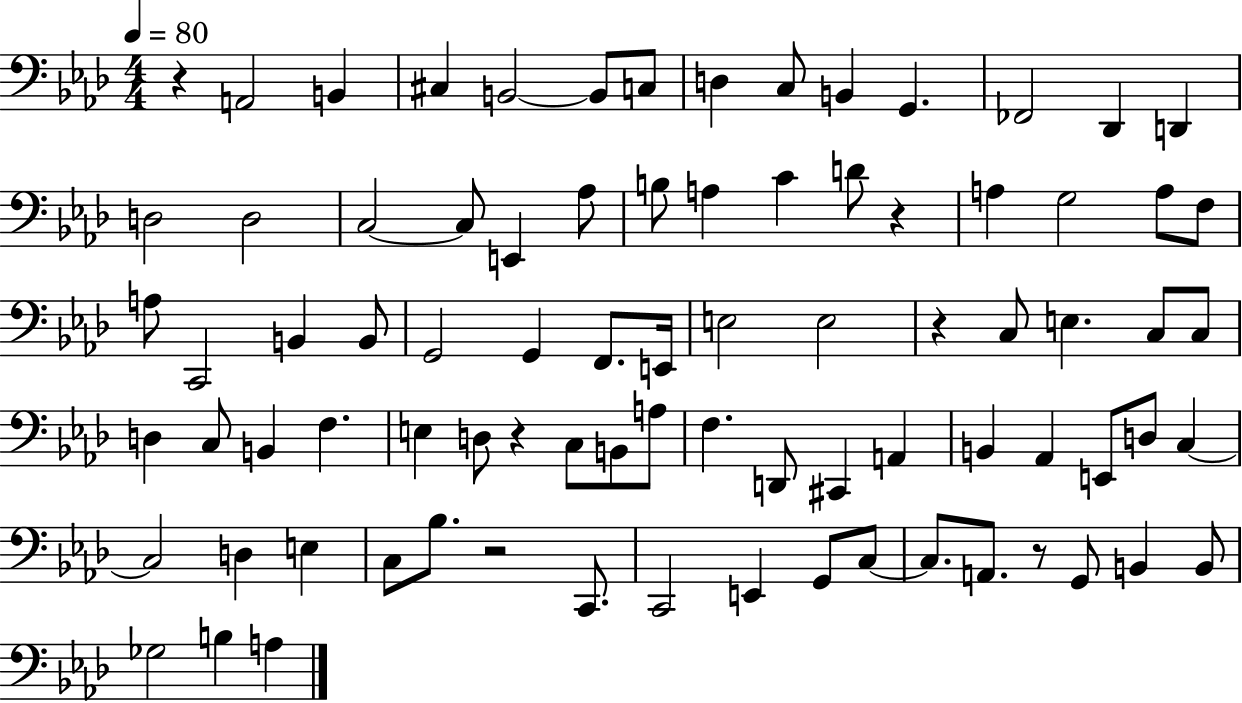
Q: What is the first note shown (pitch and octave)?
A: A2